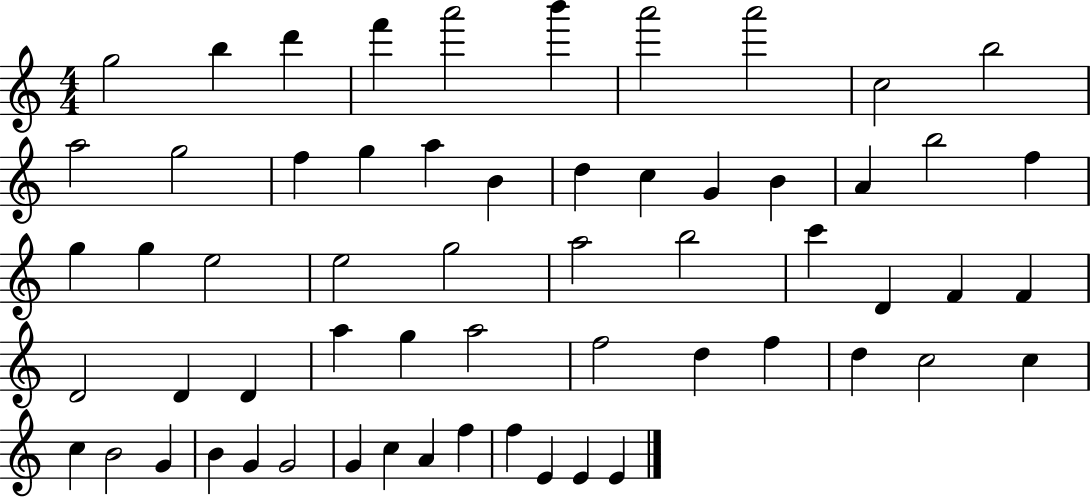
X:1
T:
M:4/4
L:1/8
K:C
g4 b2 d'2 | f'2 a'4 b'2 | a'4 a'4 | c4 b4 |
a4 g4 | f2 g2 a2 B2 | d2 c2 G2 B2 | A2 b4 f2 |
g2 g2 e4 | e4 g4 | a4 b4 | c'2 D2 F2 F2 |
D4 D2 D2 | a2 g2 a4 | f4 d2 f2 | d2 c4 c2 |
c2 B4 G2 | B2 G2 G4 | G2 c2 A2 f2 | f2 E2 E2 E2 |]